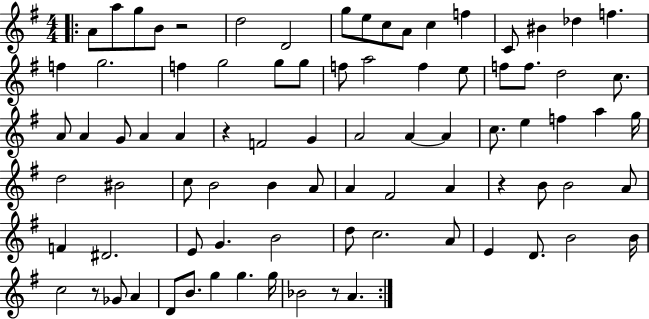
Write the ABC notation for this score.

X:1
T:
M:4/4
L:1/8
K:G
|: A a g B z4 | d4 D4 | g e c A c2 =f2 | C ^B2 _d2 =f3 |
=f2 g6 | =f2 g4 g g | =f a4 =f2 e | =f =f3/2 d4 c3/2 |
A A2 G A2 A2 | z2 =F4 G2 | A4 A2- A2 | c3/2 e2 =f2 a2 g/2 |
d4 ^B4 | c B4 B2 A | A2 F4 A2 | z2 B B4 A |
=F2 ^D6 | E G3 B4 | d c6 A | E2 D3/2 B4 B/2 |
c4 z _G A2 | D B3/2 g2 g3 g/2 | _B4 z A3 :|